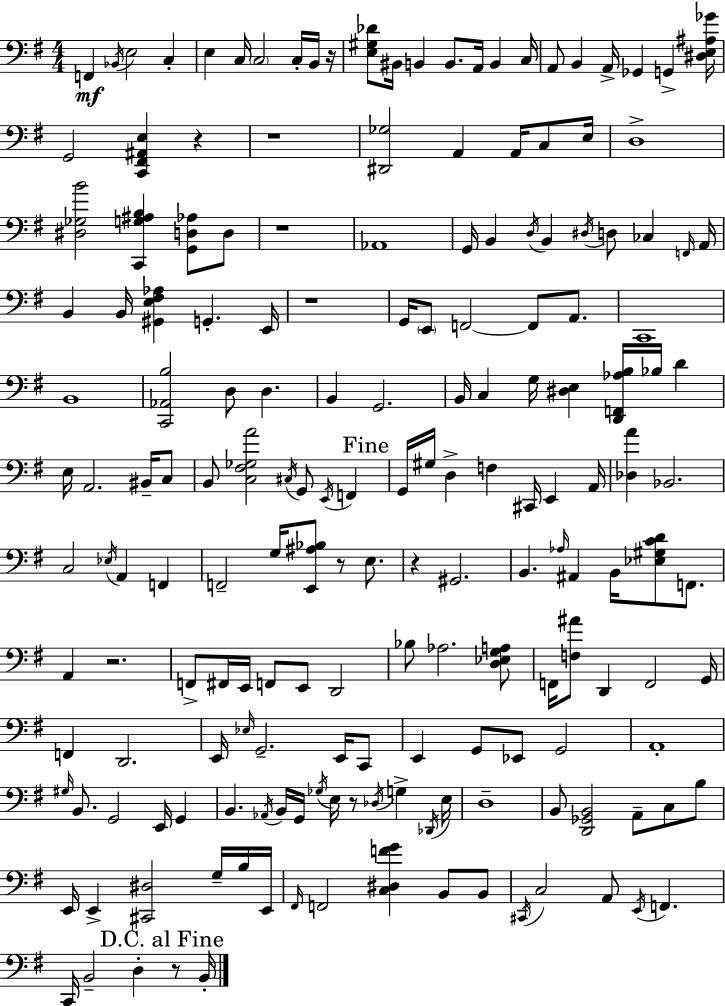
X:1
T:
M:4/4
L:1/8
K:G clef=bass
!mf!=F,,2 {/_B,,/2} E,4 .C,2 | E,2 C,/2 C,4 .C,/2 B,,/2 z/2 | [E,^G,_D] ^B,,/2 =B,,2 =B,,3/2 A,,/2 =B,,2 C,/2 | A,, B,,2 !accent!A,,/2 _G,,2 !accent!=G,,2 [^D,E,^A,_G]/2 |
G,,4 [C,,F,,^A,,E,]2 z2 | z8 | [^D,,_G,]4 A,,2 A,,/2 C, E,/2 | !accent!D,8 |
[^D,_G,B]4 [C,,=G,^A,B,]2 [=G,,=D,_A,] =D, | z8 | _A,,8 | G,,/2 B,,2 {/D,/2} B,,2 {/^D,/2} =D, _C,2 {=F,,/2} A,,/2 |
B,,2 B,,/2 [^G,,E,F,_A,]2 .=G,,3 E,,/2 | z8 | G,,/2 E,, =F,,4- =F,, A,,3/2 | C,,8 |
B,,8 | [C,,_A,,B,]4 D, D,3 | B,,2 G,,6 | B,,/2 C,2 G,/2 [^D,E,]2 [=D,,=F,,_A,B,]/2 _B,/2 =D2 |
E,/2 A,,6 !tenuto!^B,,/2 C, | B,, [C,F,_G,A]4 {/^C,/2} =G,, {/E,,/2} =F,,2 "^Fine"| G,,/2 ^G,/2 !accent!D,2 =F,2 ^C,,/2 E,,2 A,,/2 | [_D,A]2 _B,,6 |
C,4 {/_E,/2} A,,2 =F,,2 | !tenuto!=F,,4 G,/2 [E,,^A,_B,] z E,3/2 | z2 ^G,,6 | B,,3 {_A,/2} ^A,,2 B,,/2 [_E,^G,CD] =F,,3/2 |
A,,2 z6 | !accent!=F,, ^F,,/2 E,,/2 =F,, E,, D,,4 | _B, _A,6 [D,_E,G,=A,] | =F,,/2 [=F,^A] D,,2 =F,,4 G,,/2 |
=F,,2 D,,6 | E,,/2 {_E,/2} !tenuto!G,,6 =E,,/2 C,, | E,,2 G,, _E,, G,,4 | .A,,8 |
{^G,/2} B,,3/2 =G,,4 E,,/2 =G,,2 | B,,3 {/_A,,/2} B,,/2 G,,/2 {/_G,/2} E,/2 z {/_D,/2} !accent!=G,2 {/_D,,/2} E,/2 | !tenuto!D,8 | B,, [D,,_G,,B,,]4 !tenuto!A,, C, B, |
E,,/2 !accent!E,,2 [^C,,^D,]4 !tenuto!G,/2 B,/2 E,,/2 | {F,,/2} =F,,4 [C,^D,=FG]2 B,, B,, | {/^C,,/2} =C,4 A,, {/E,,/2} =F,,3 | C,,/2 !tenuto!B,,4 .D,2 z .B,,/2 "^D.C. al Fine"|]